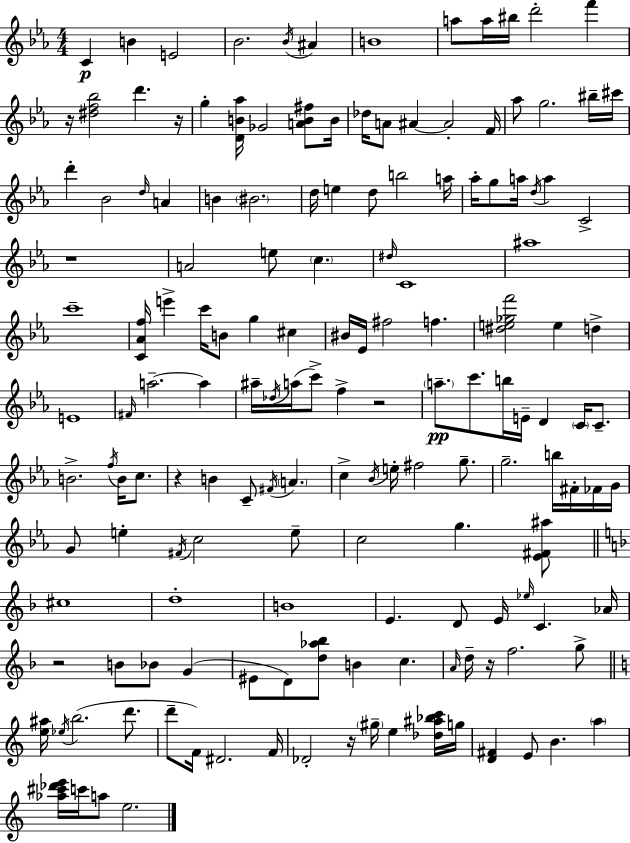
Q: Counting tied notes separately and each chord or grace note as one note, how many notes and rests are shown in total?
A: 157